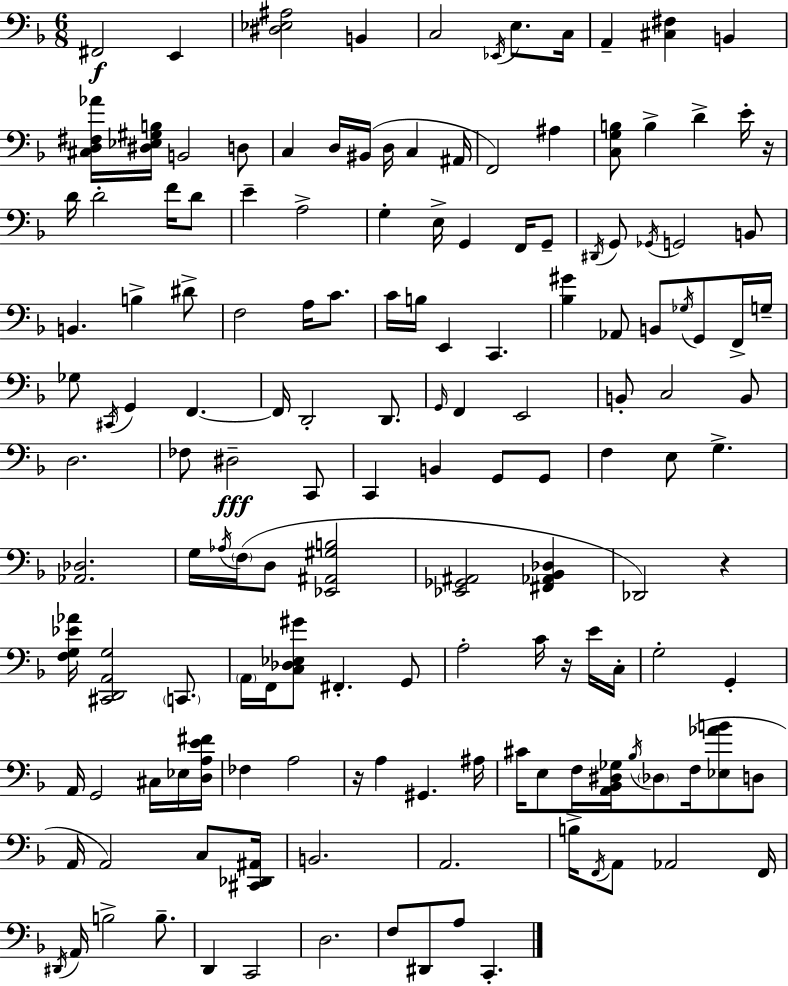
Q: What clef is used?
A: bass